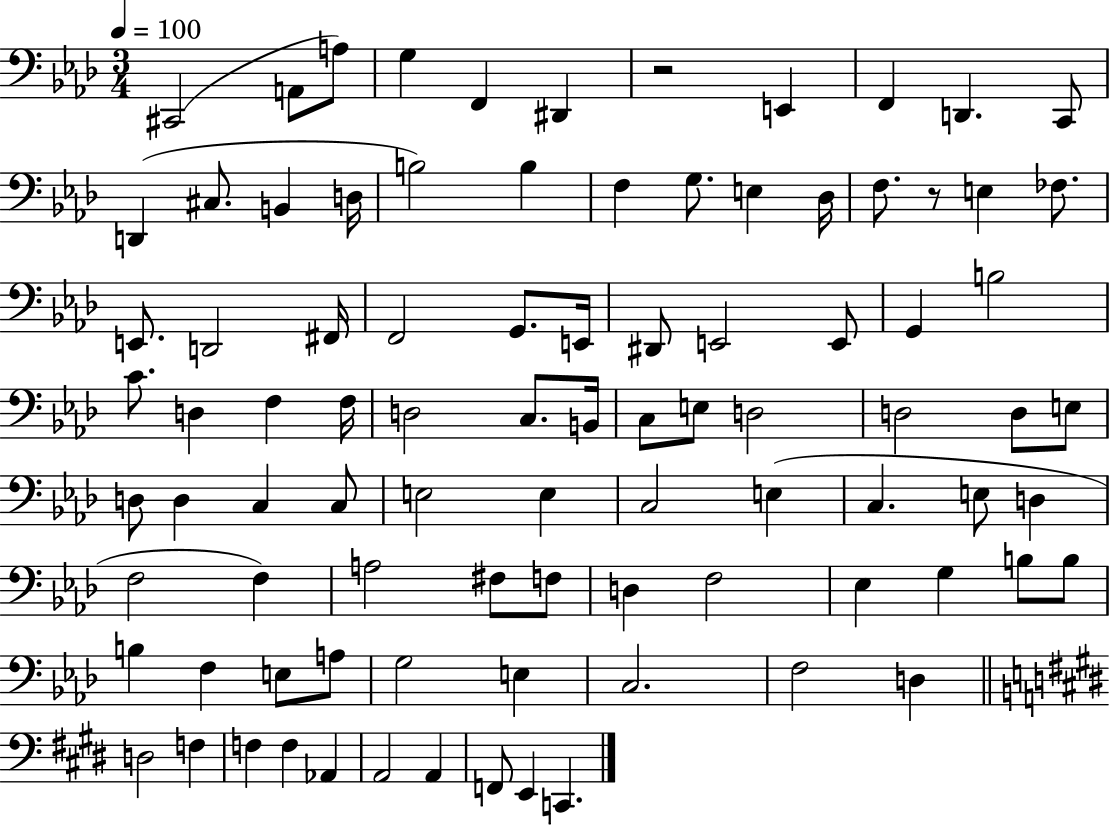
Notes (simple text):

C#2/h A2/e A3/e G3/q F2/q D#2/q R/h E2/q F2/q D2/q. C2/e D2/q C#3/e. B2/q D3/s B3/h B3/q F3/q G3/e. E3/q Db3/s F3/e. R/e E3/q Fb3/e. E2/e. D2/h F#2/s F2/h G2/e. E2/s D#2/e E2/h E2/e G2/q B3/h C4/e. D3/q F3/q F3/s D3/h C3/e. B2/s C3/e E3/e D3/h D3/h D3/e E3/e D3/e D3/q C3/q C3/e E3/h E3/q C3/h E3/q C3/q. E3/e D3/q F3/h F3/q A3/h F#3/e F3/e D3/q F3/h Eb3/q G3/q B3/e B3/e B3/q F3/q E3/e A3/e G3/h E3/q C3/h. F3/h D3/q D3/h F3/q F3/q F3/q Ab2/q A2/h A2/q F2/e E2/q C2/q.